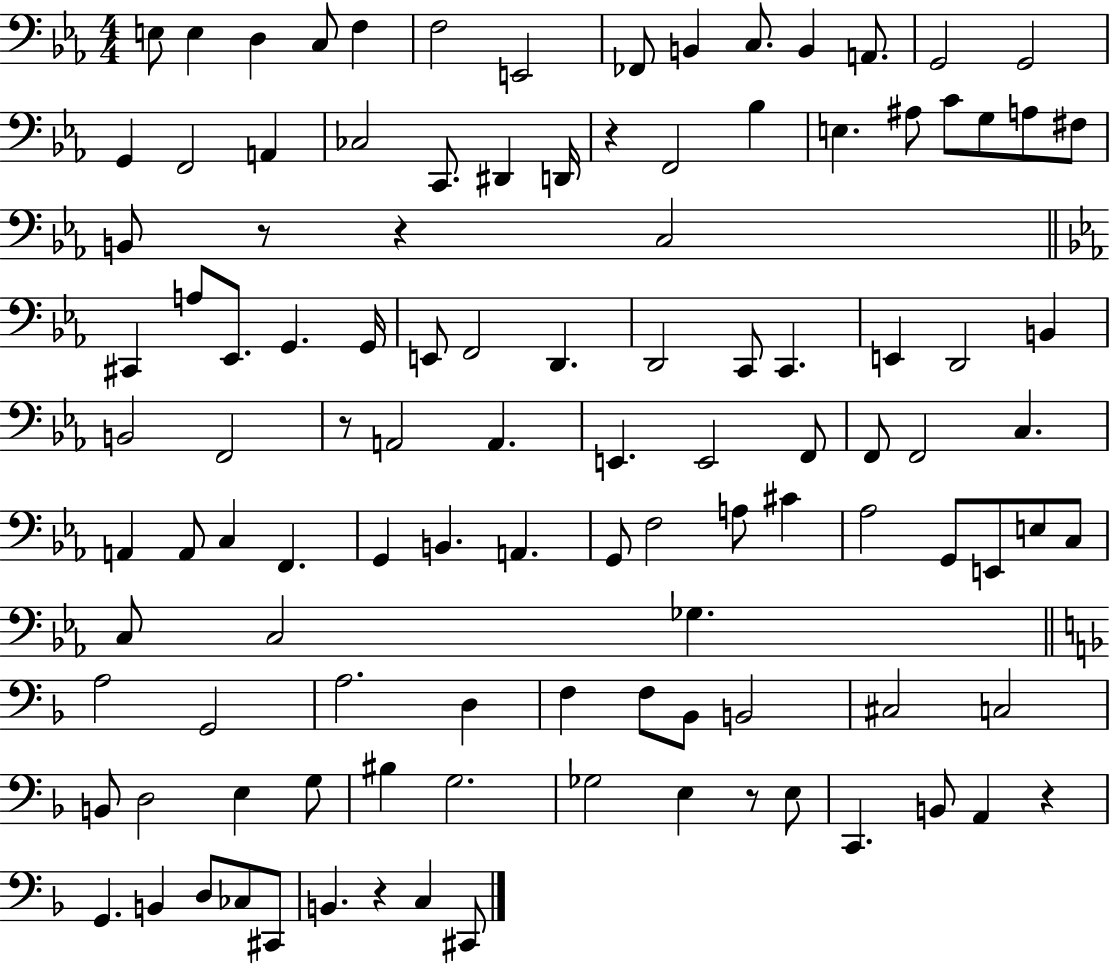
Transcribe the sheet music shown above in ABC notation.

X:1
T:
M:4/4
L:1/8
K:Eb clef=bass
=E, =E,2 D,2 C, F,2 | F,4 =E,,4 | _F,, =B,,2 C,3/2 =B,,2 =A,,3/2 | G,,4 G,,4 |
G,,2 F,,4 =A,,2 | _C,4 =C,,3/2 ^D,,2 =D,,/2 | z2 F,,4 B,2 | =E,3 ^A, C G, =A, ^F, |
=B,, z z2 C,4 ||
K:Eb clef=bass
^C,,2 =A, E,,3/2 G,,3 G,,/2 | =E,, F,,4 D,,3 | D,,4 C,, C,,3 | =E,,2 D,,4 =B,,2 |
=B,,4 F,,4 | z =A,,4 =A,,3 | =E,,3 =E,,4 F,, | F,, F,,4 C,3 |
=A,,2 =A,, C,2 F,,3 | G,,2 =B,,3 =A,,3 | G,, F,4 =A, ^C2 | A,4 G,, =E,, =E, C, |
C, C,4 _G,3 ||
K:F clef=bass
A,4 G,,4 | A,6 D,2 | F,2 F, B,, =B,,4 | ^C,4 =C,4 |
=B,, D,4 E,2 G, | ^B,2 G,6 | _G,4 E,2 z E, | C,,3 =B,, A,,2 z2 |
G,,3 =B,,2 D, _C, ^C,, | =B,,3 z2 C,2 ^C,, |]